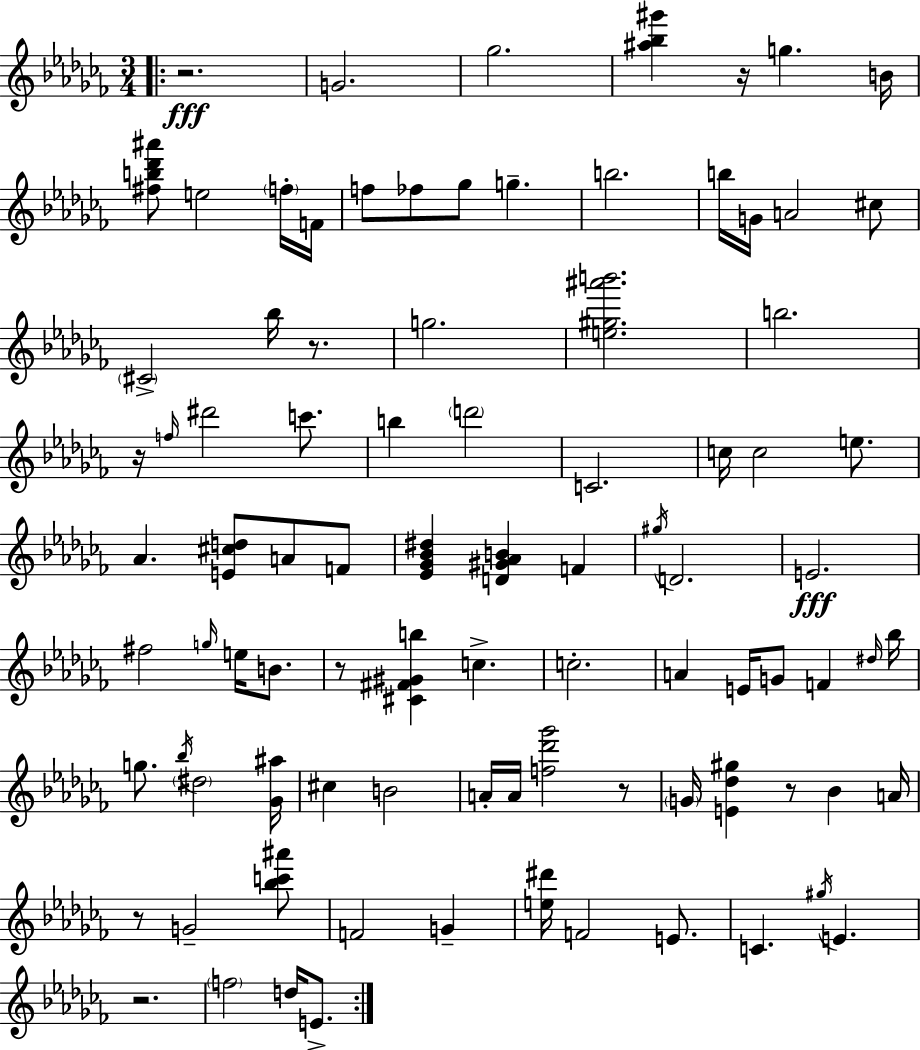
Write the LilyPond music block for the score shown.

{
  \clef treble
  \numericTimeSignature
  \time 3/4
  \key aes \minor
  \repeat volta 2 { \bar ".|:" r2.\fff | g'2. | ges''2. | <ais'' bes'' gis'''>4 r16 g''4. b'16 | \break <fis'' b'' des''' ais'''>8 e''2 \parenthesize f''16-. f'16 | f''8 fes''8 ges''8 g''4.-- | b''2. | b''16 g'16 a'2 cis''8 | \break \parenthesize cis'2-> bes''16 r8. | g''2. | <e'' gis'' ais''' b'''>2. | b''2. | \break r16 \grace { f''16 } dis'''2 c'''8. | b''4 \parenthesize d'''2 | c'2. | c''16 c''2 e''8. | \break aes'4. <e' cis'' d''>8 a'8 f'8 | <ees' ges' bes' dis''>4 <d' gis' aes' b'>4 f'4 | \acciaccatura { gis''16 } d'2. | e'2.\fff | \break fis''2 \grace { g''16 } e''16 b'8. | r8 <cis' fis' gis' b''>4 c''4.-> | c''2.-. | a'4 e'16 g'8 f'4 \grace { dis''16 } bes''16 | \break g''8. \acciaccatura { bes''16 } \parenthesize dis''2 <ges' ais''>16 | cis''4 b'2 | a'16-. a'16 <f'' des''' ges'''>2 r8 | \parenthesize g'16 <e' des'' gis''>4 r8 bes'4 a'16 | \break r8 g'2-- <bes'' c''' ais'''>8 | f'2 g'4-- | <e'' dis'''>16 f'2 e'8. | c'4. \acciaccatura { gis''16 } e'4. | \break r2. | \parenthesize f''2 d''16 e'8.-> | }
}